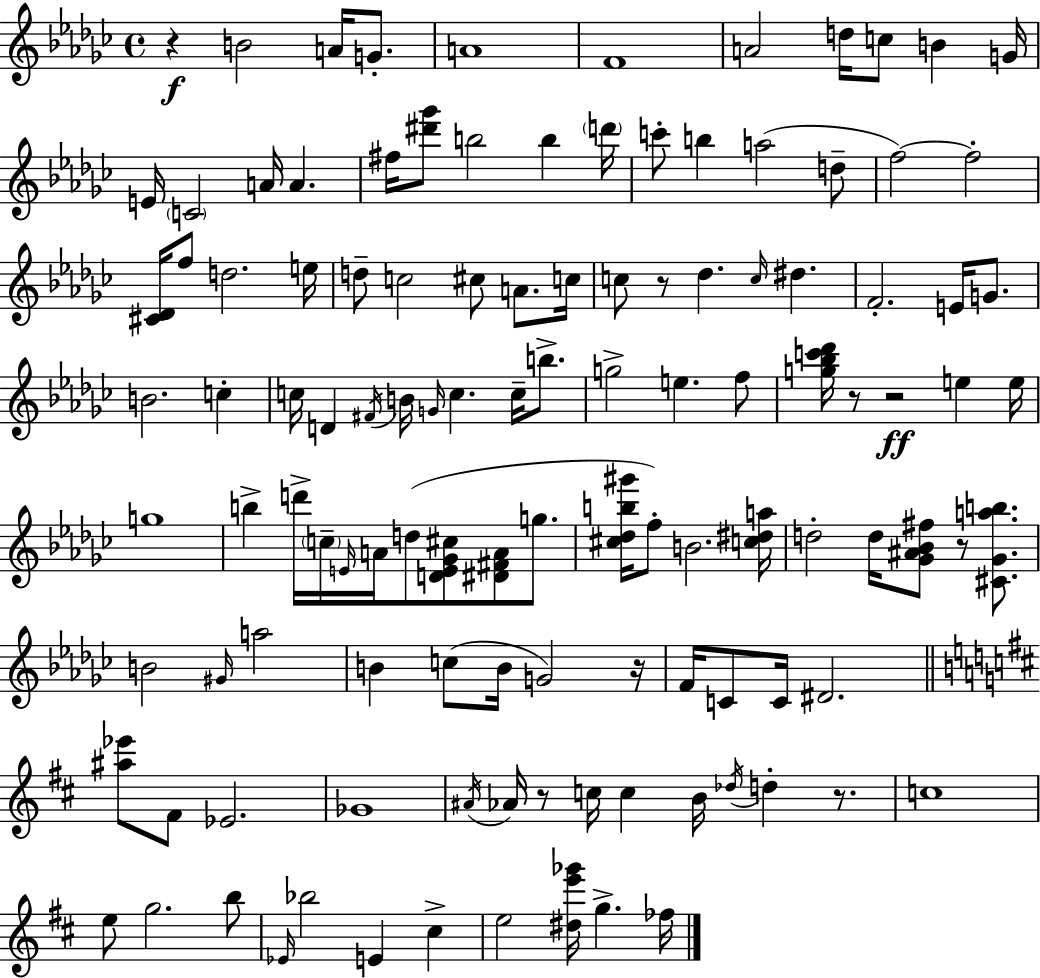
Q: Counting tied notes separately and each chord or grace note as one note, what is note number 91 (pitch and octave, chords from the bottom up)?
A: A#4